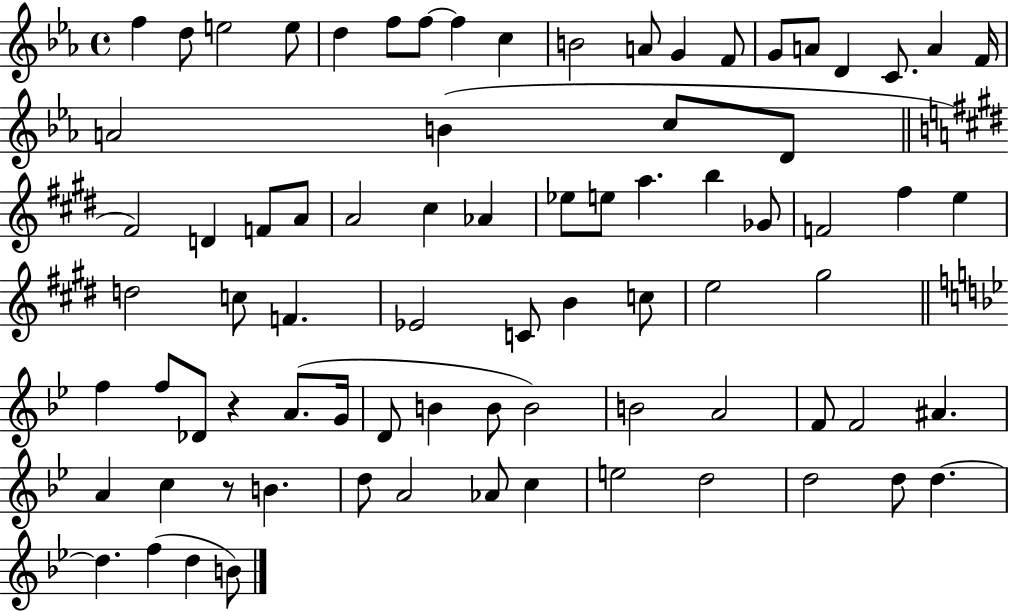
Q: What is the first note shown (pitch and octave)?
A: F5